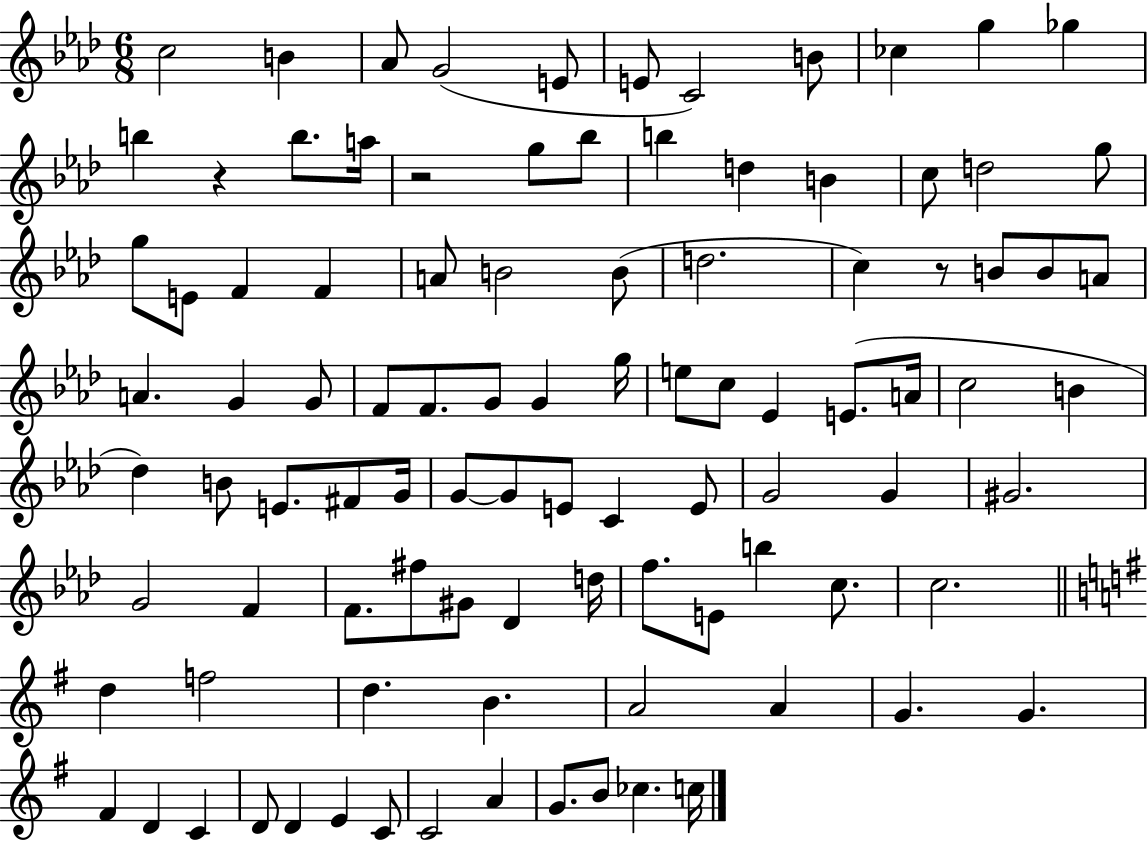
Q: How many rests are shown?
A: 3